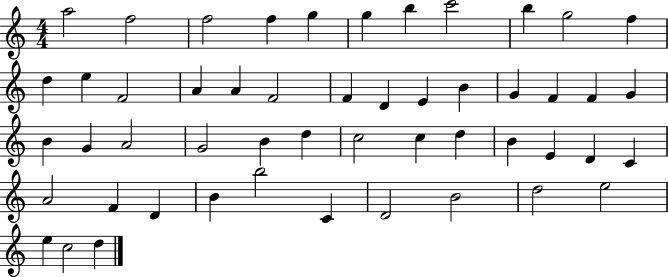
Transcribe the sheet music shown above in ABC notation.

X:1
T:
M:4/4
L:1/8
K:C
a4 f4 | f4 f2 g2 | g2 b2 c'4 | b2 g4 f2 |
d2 e2 F4 | A2 A2 F4 | F2 D2 E2 B2 | G2 F2 F2 G2 |
B2 G2 A4 | G4 B2 d2 | c4 c2 d2 | B2 E2 D2 C2 |
A4 F2 D2 | B2 b4 C2 | D4 B4 | d4 e4 |
e2 c4 d2 |]